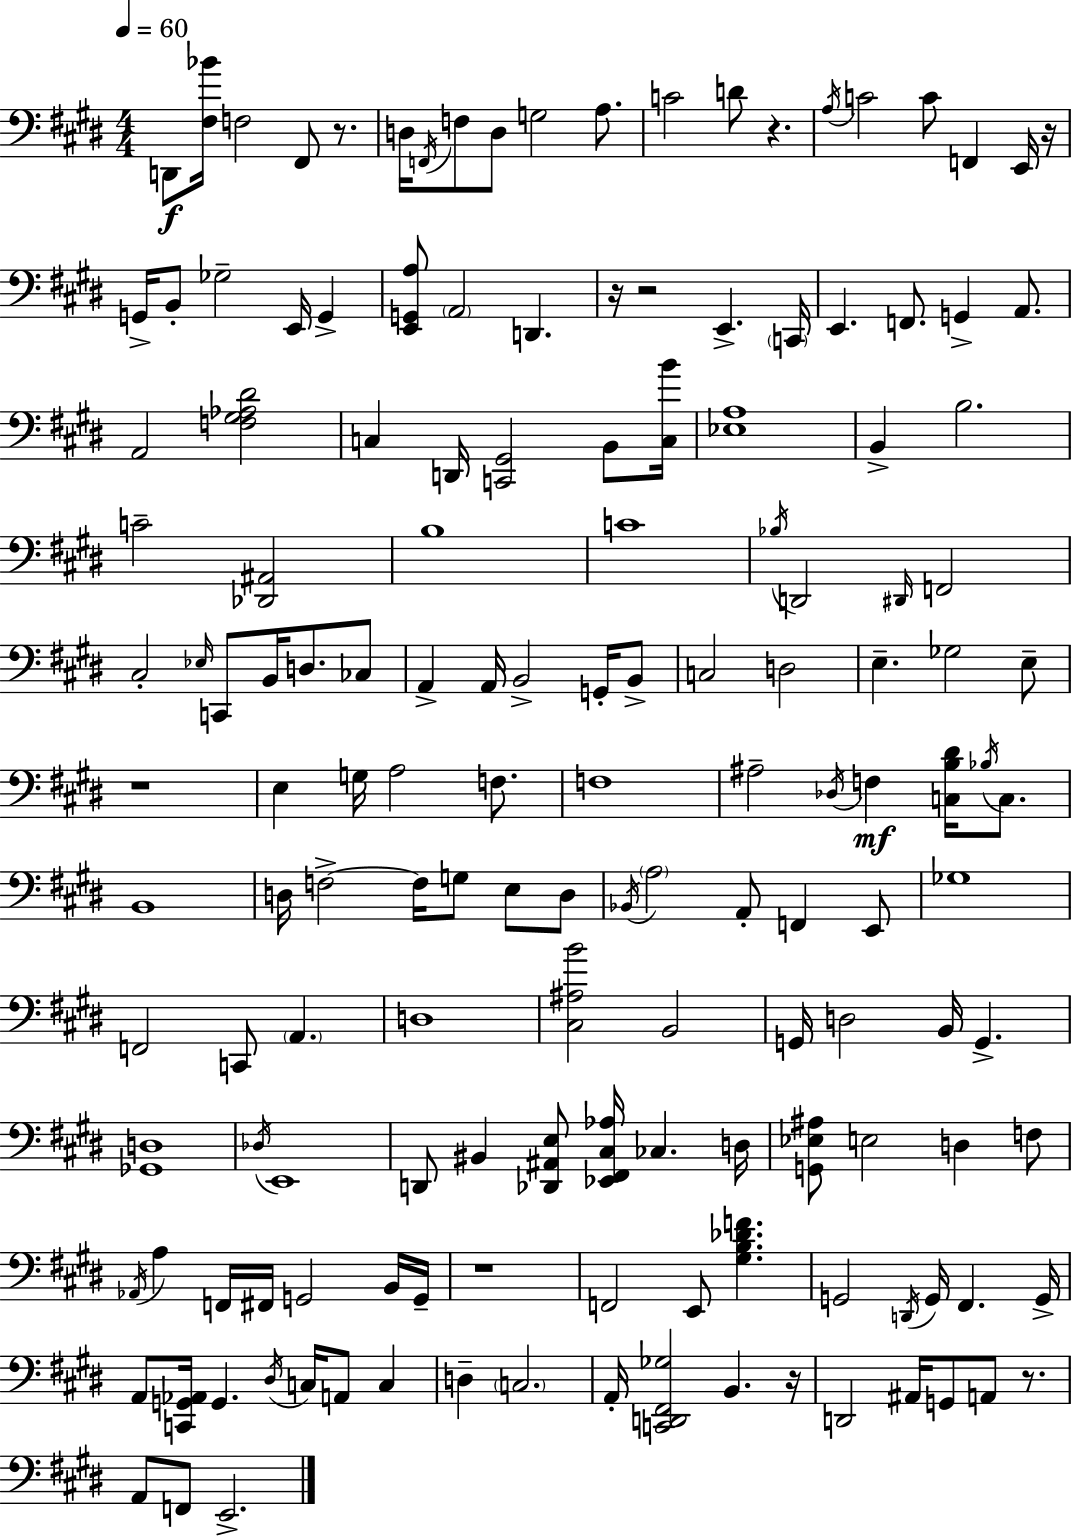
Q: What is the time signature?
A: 4/4